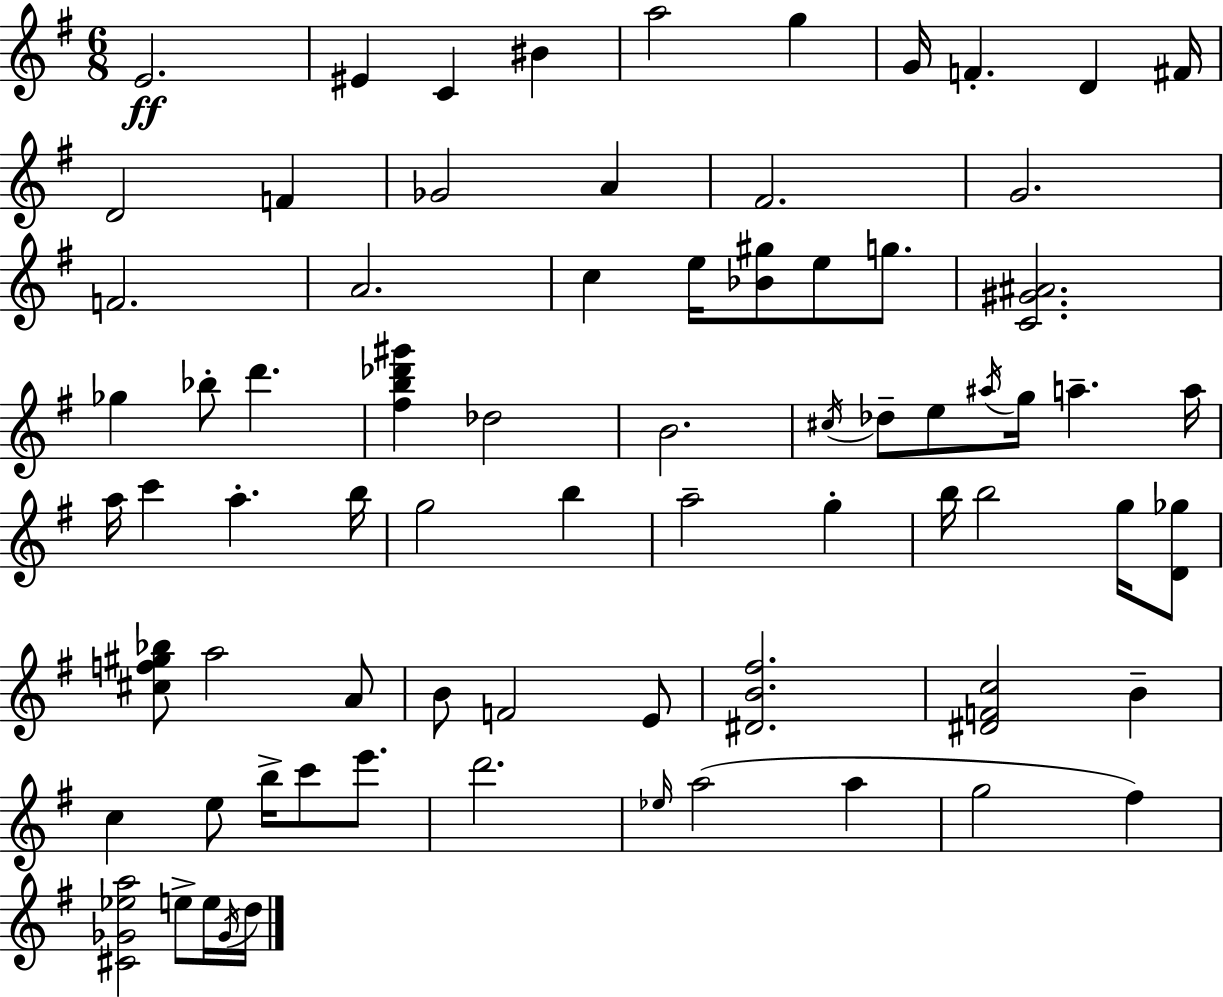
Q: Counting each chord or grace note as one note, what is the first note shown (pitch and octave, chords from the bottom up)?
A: E4